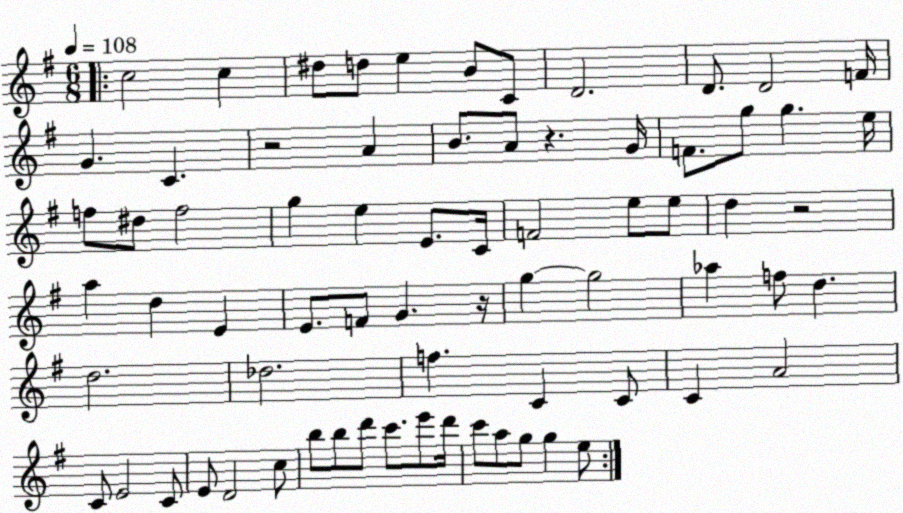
X:1
T:
M:6/8
L:1/8
Q:1/4=108
K:G
|: c4 c2 | ^d =d e2 B C | D6 | D3/2 D4 =F/2 |
G3 C3 | z4 A2 | B3/2 A z3 G/2 | =F3/2 g g3 e/2 |
=f ^d =f4 | g2 e2 E3/2 C/2 | =F4 e e | d2 z4 |
a2 d2 E2 | E3/2 =F G3 z/2 | g2- g4 | _a2 =f d3 |
d6 | _d6 | =f3 C2 C | C2 A4 |
C E4 C | E D4 c | b b d' c'3/2 e' d'/2 | c' a g g2 e :|